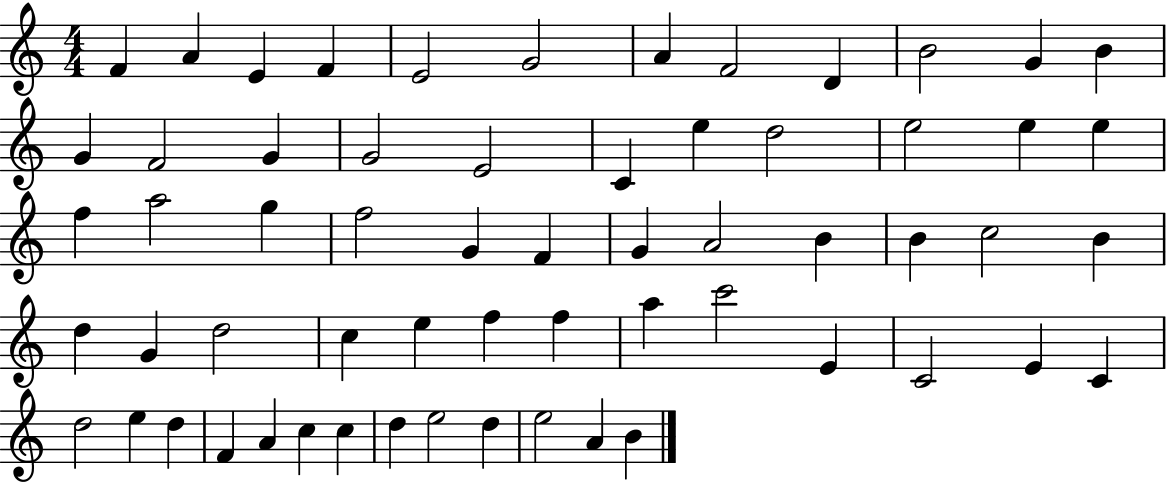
F4/q A4/q E4/q F4/q E4/h G4/h A4/q F4/h D4/q B4/h G4/q B4/q G4/q F4/h G4/q G4/h E4/h C4/q E5/q D5/h E5/h E5/q E5/q F5/q A5/h G5/q F5/h G4/q F4/q G4/q A4/h B4/q B4/q C5/h B4/q D5/q G4/q D5/h C5/q E5/q F5/q F5/q A5/q C6/h E4/q C4/h E4/q C4/q D5/h E5/q D5/q F4/q A4/q C5/q C5/q D5/q E5/h D5/q E5/h A4/q B4/q